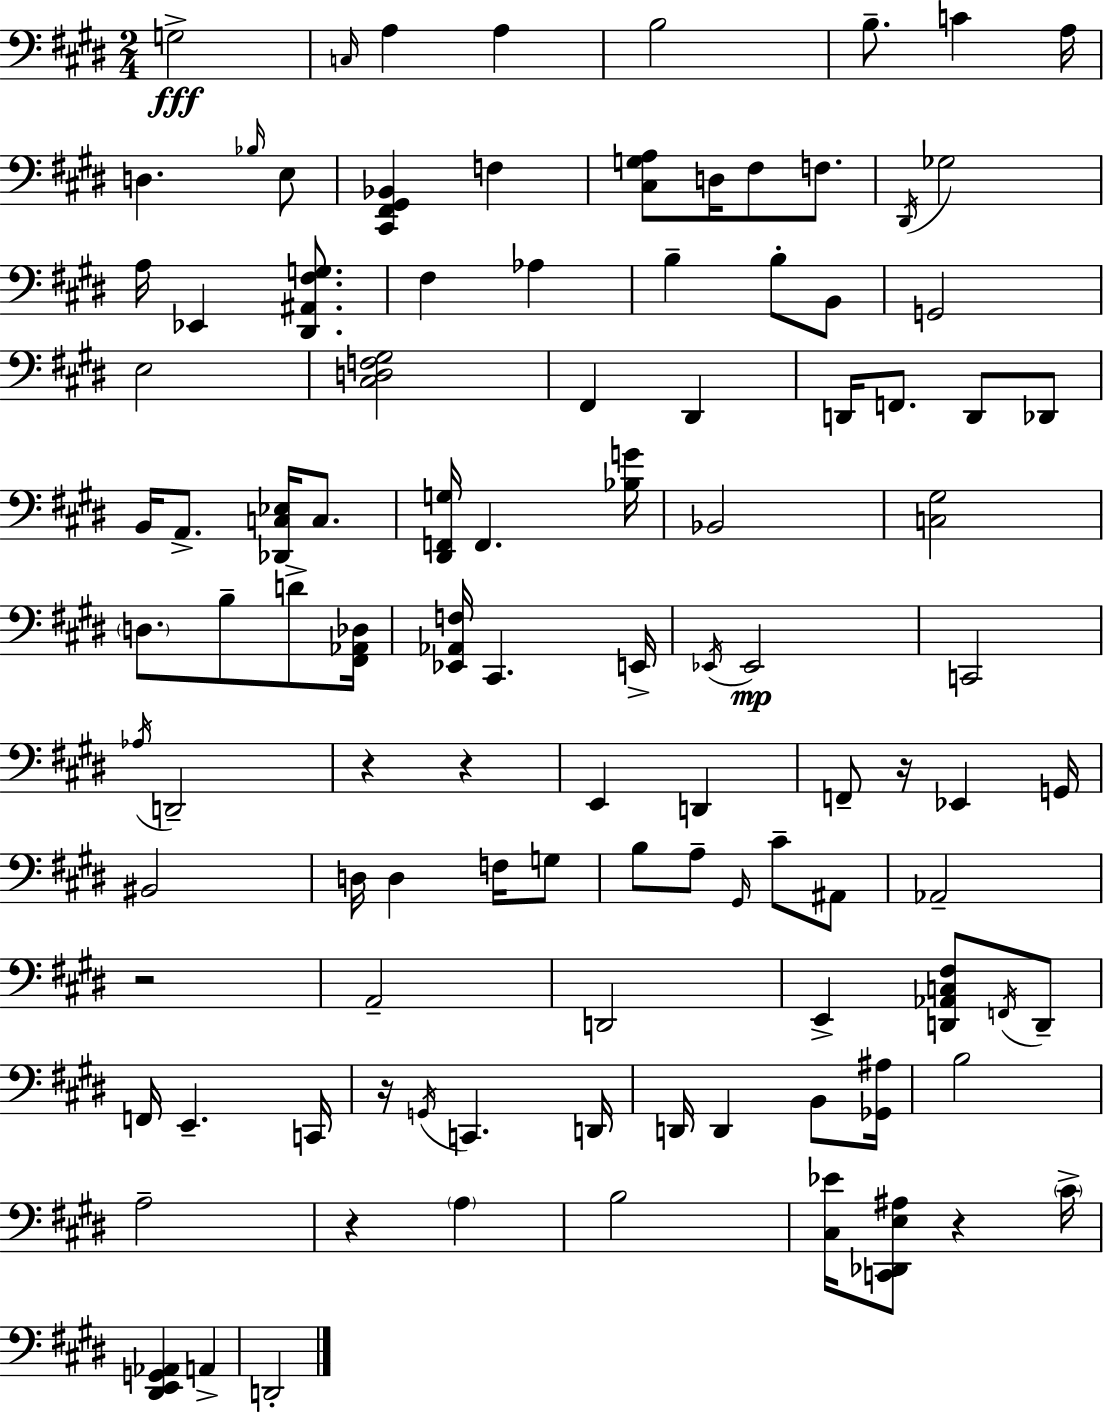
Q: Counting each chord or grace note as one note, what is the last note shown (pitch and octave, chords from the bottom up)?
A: D2